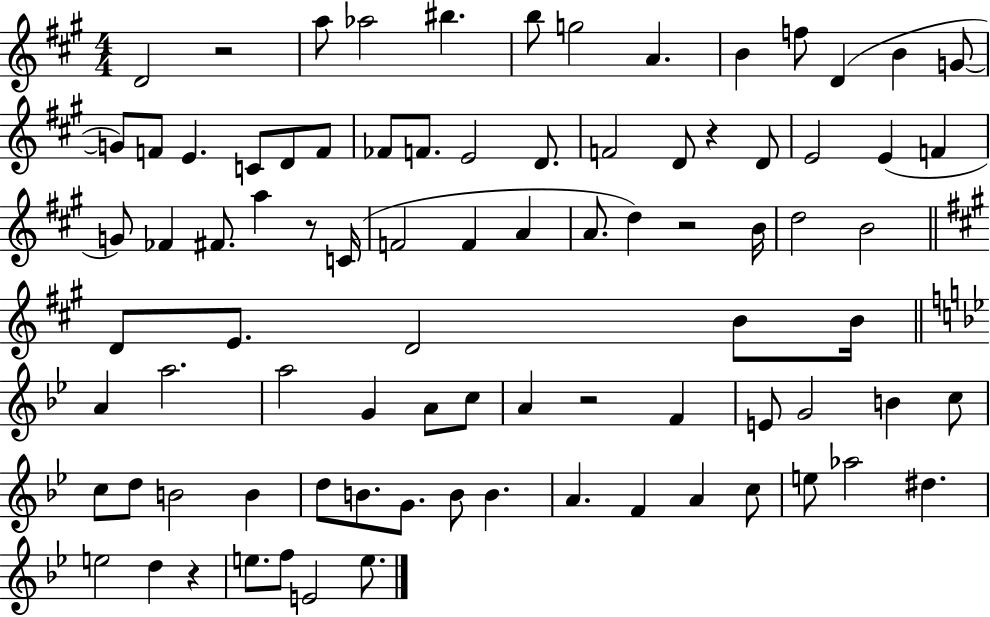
{
  \clef treble
  \numericTimeSignature
  \time 4/4
  \key a \major
  d'2 r2 | a''8 aes''2 bis''4. | b''8 g''2 a'4. | b'4 f''8 d'4( b'4 g'8~ | \break g'8) f'8 e'4. c'8 d'8 f'8 | fes'8 f'8. e'2 d'8. | f'2 d'8 r4 d'8 | e'2 e'4( f'4 | \break g'8) fes'4 fis'8. a''4 r8 c'16( | f'2 f'4 a'4 | a'8. d''4) r2 b'16 | d''2 b'2 | \break \bar "||" \break \key a \major d'8 e'8. d'2 b'8 b'16 | \bar "||" \break \key bes \major a'4 a''2. | a''2 g'4 a'8 c''8 | a'4 r2 f'4 | e'8 g'2 b'4 c''8 | \break c''8 d''8 b'2 b'4 | d''8 b'8. g'8. b'8 b'4. | a'4. f'4 a'4 c''8 | e''8 aes''2 dis''4. | \break e''2 d''4 r4 | e''8. f''8 e'2 e''8. | \bar "|."
}